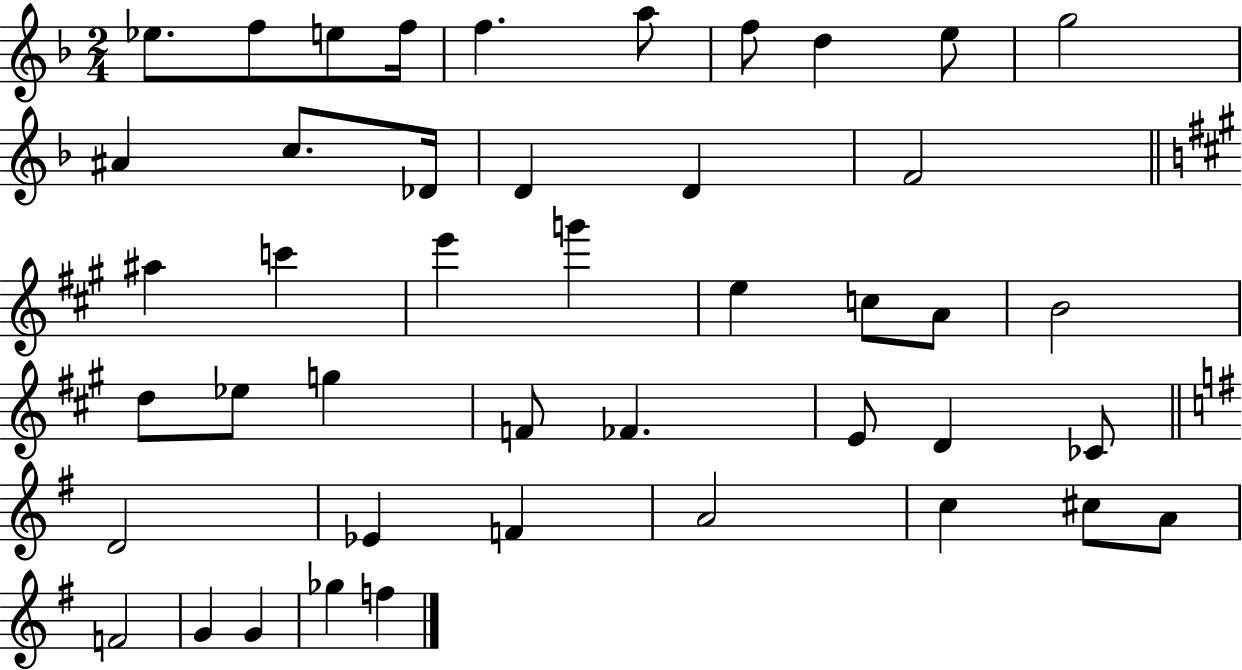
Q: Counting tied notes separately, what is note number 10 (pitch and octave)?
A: G5